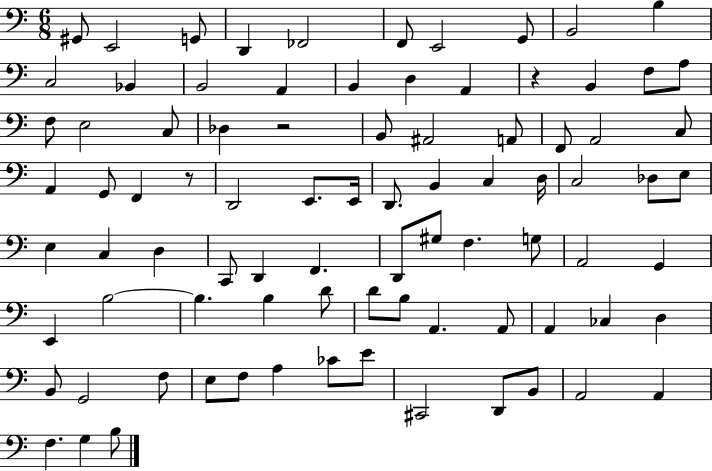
G#2/e E2/h G2/e D2/q Fb2/h F2/e E2/h G2/e B2/h B3/q C3/h Bb2/q B2/h A2/q B2/q D3/q A2/q R/q B2/q F3/e A3/e F3/e E3/h C3/e Db3/q R/h B2/e A#2/h A2/e F2/e A2/h C3/e A2/q G2/e F2/q R/e D2/h E2/e. E2/s D2/e. B2/q C3/q D3/s C3/h Db3/e E3/e E3/q C3/q D3/q C2/e D2/q F2/q. D2/e G#3/e F3/q. G3/e A2/h G2/q E2/q B3/h B3/q. B3/q D4/e D4/e B3/e A2/q. A2/e A2/q Cb3/q D3/q B2/e G2/h F3/e E3/e F3/e A3/q Cb4/e E4/e C#2/h D2/e B2/e A2/h A2/q F3/q. G3/q B3/e